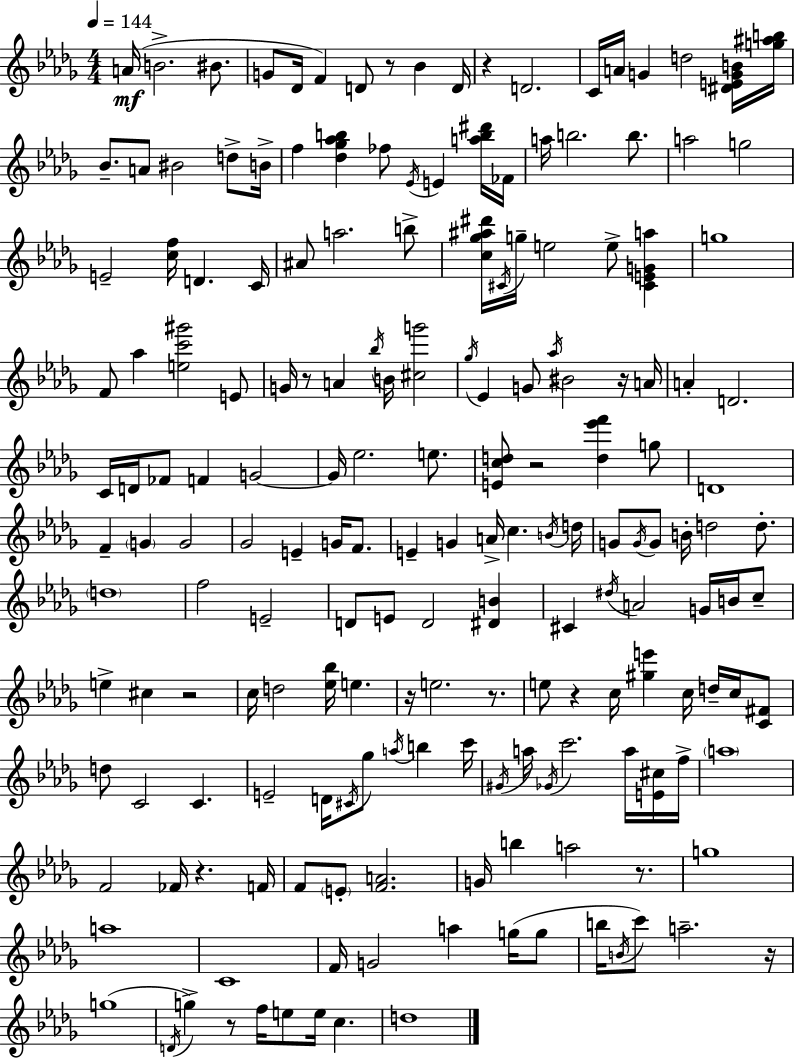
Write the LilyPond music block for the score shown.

{
  \clef treble
  \numericTimeSignature
  \time 4/4
  \key bes \minor
  \tempo 4 = 144
  a'16(\mf b'2.-> bis'8. | g'8 des'16 f'4) d'8 r8 bes'4 d'16 | r4 d'2. | c'16 a'16 g'4 d''2 <dis' e' g' b'>16 <g'' ais'' b''>16 | \break bes'8.-- a'8 bis'2 d''8-> b'16-> | f''4 <des'' ges'' aes'' b''>4 fes''8 \acciaccatura { ees'16 } e'4 <a'' b'' dis'''>16 fes'16 | a''16 b''2. b''8. | a''2 g''2 | \break e'2-- <c'' f''>16 d'4. c'16 | ais'8 a''2. b''8-> | <c'' ges'' ais'' dis'''>16 \acciaccatura { cis'16 } g''16-- e''2 e''8-> <cis' e' g' a''>4 | g''1 | \break f'8 aes''4 <e'' c''' gis'''>2 e'8 | g'16 r8 a'4 \acciaccatura { bes''16 } b'16 <cis'' g'''>2 | \acciaccatura { ges''16 } ees'4 g'8 \acciaccatura { aes''16 } bis'2 r16 a'16 | a'4-. d'2. | \break c'16 d'16 fes'8 f'4 g'2~ | g'16 ees''2. e''8. | <e' c'' d''>8 r2 <d'' ees''' f'''>4 g''8 | d'1 | \break f'4-- \parenthesize g'4 g'2 | ges'2 e'4-- g'16 f'8. | e'4-- g'4 a'16-> c''4. \acciaccatura { b'16 } d''16 | g'8 \acciaccatura { g'16 } g'8 b'16-. d''2 d''8.-. | \break \parenthesize d''1 | f''2 e'2-- | d'8 e'8 d'2 <dis' b'>4 | cis'4 \acciaccatura { dis''16 } a'2 g'16 b'16 c''8-- | \break e''4-> cis''4 r2 | c''16 d''2 <ees'' bes''>16 e''4. | r16 e''2. r8. | e''8 r4 c''16 <gis'' e'''>4 c''16 d''16-- c''16 <c' fis'>8 | \break d''8 c'2 c'4. | e'2-- d'16 \acciaccatura { cis'16 } ges''8 \acciaccatura { a''16 } b''4 c'''16 | \acciaccatura { gis'16 } a''16 \acciaccatura { ges'16 } c'''2. a''16 <e' cis''>16 f''16-> | \parenthesize a''1 | \break f'2 fes'16 r4. f'16 | f'8 \parenthesize e'8-. <f' a'>2. | g'16 b''4 a''2 r8. | g''1 | \break a''1 | c'1 | f'16 g'2 a''4 g''16( g''8 | b''16 \acciaccatura { b'16 }) c'''8 a''2.-- r16 | \break g''1( | \acciaccatura { d'16 } g''4->) r8 f''16 e''8 e''16 c''4. | d''1 | \bar "|."
}